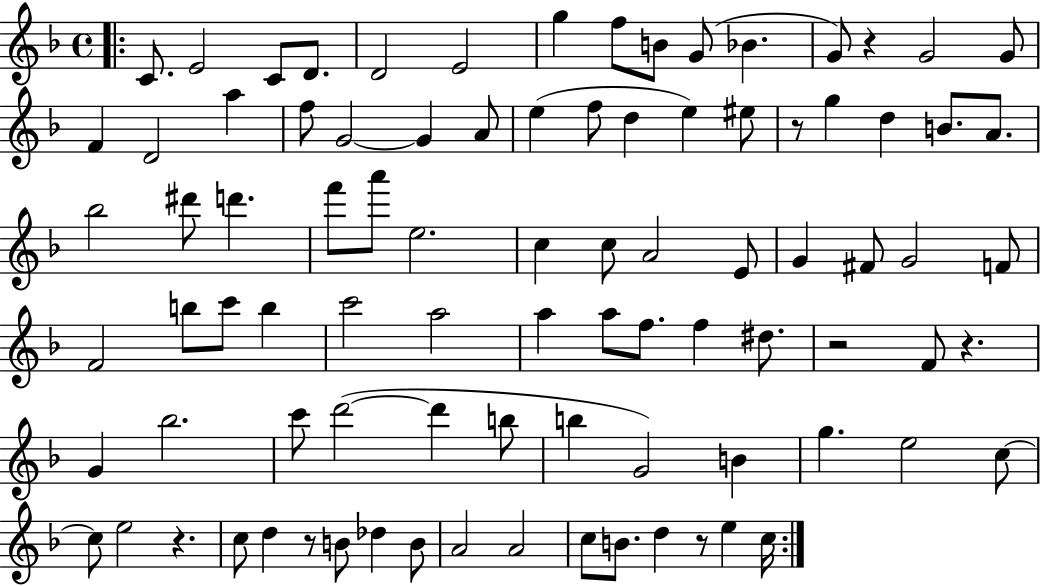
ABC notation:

X:1
T:
M:C
L:1/8
K:F
|: C3/2 E4 C D3/2 | D4 E4 | g2 f =B (G _B3 | G) z2 G4 G |
F2 D4 a2 | f G4- G2 A | (e2 f d2 e2) ^e | z g2 d2 =B3/2 A3/2 |
b4 ^d' =d'3 | f' a' e6 | c2 c A4 E | G2 ^F G4 =F |
F4 =b c' =b2 | c'4 a4 | a2 a f3/2 f2 ^d3/2 | z4 F z3 |
G2 b6 | c' (d'4- d'2 =b | =b2 G4) =B2 | g3 e4 c- |
c e4 z3 | c d2 z =B _d2 =B | A4 A4 | c =B3/2 d2 z e2 c/2 :|